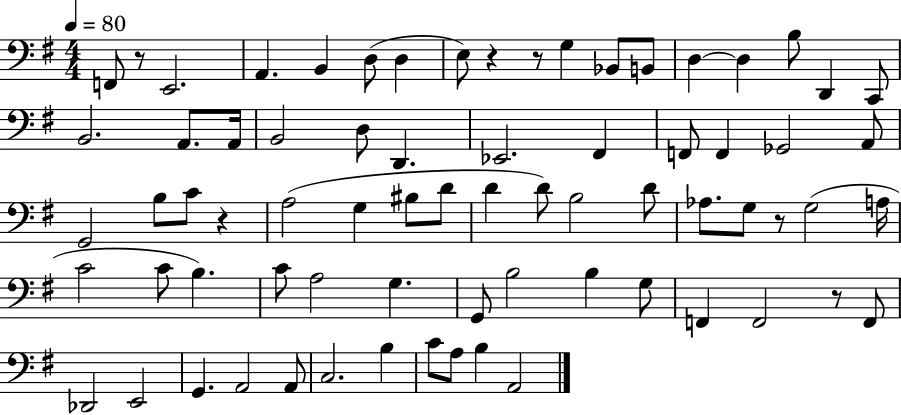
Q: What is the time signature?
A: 4/4